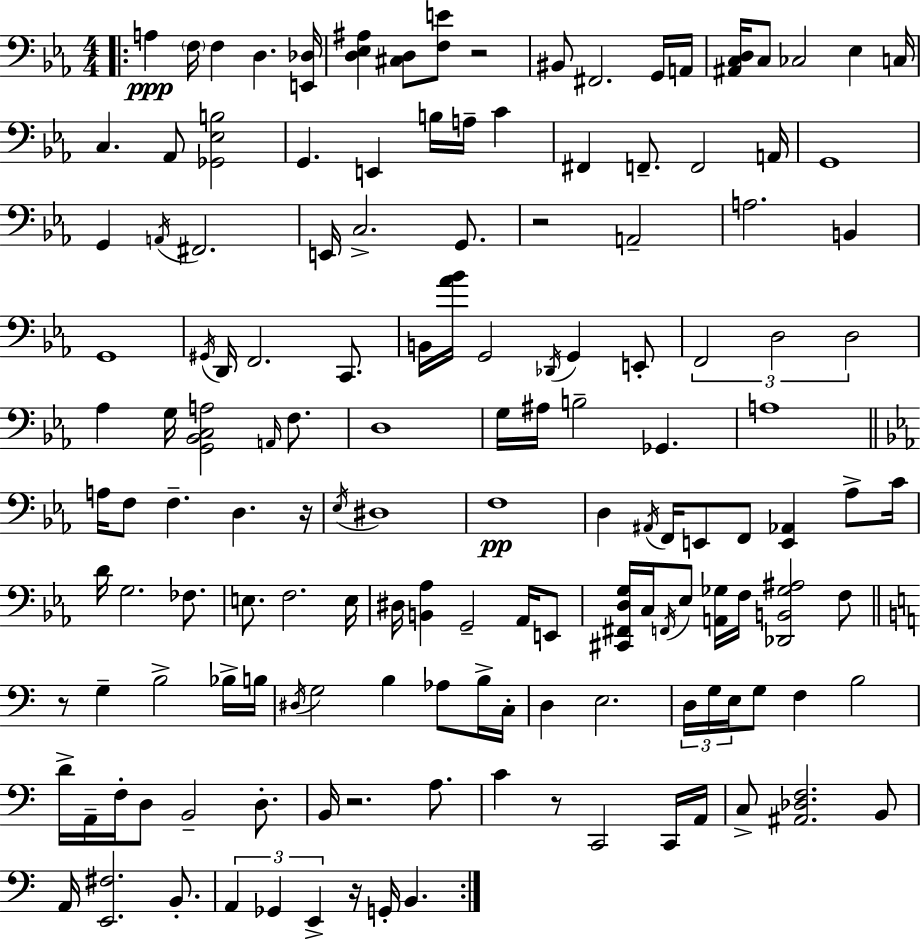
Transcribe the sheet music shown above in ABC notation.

X:1
T:
M:4/4
L:1/8
K:Eb clef=bass
|: !ppp!=A,2 F,/2 F,2 D,3 [=E,,_D,]/2 | [D,E,^A,]2 [^C,D,] [F,=E] z4 | ^B,, ^F,,6 G,,/2 =A,,/2 | [^A,,C,D,]/2 C, _C,4 E,2 =C,/2 |
C,3 A,, [_G,,E,=B,]4 | G,,3 =E,,2 =B,/2 !tenuto!=A,/2 C2 | ^F,,2 !tenuto!=F,,3/2 =F,,4 =A,,/2 | G,,8 |
G,,2 {/=A,,/2} ^F,,6 | =E,,/2 !accent!C,6 G,,3/2 | z4 !tenuto!=A,,4 | =A,6 =B,,2 |
G,,8 | {/^G,,/2} D,,/2 F,,6 C,,3/2 | =B,,/2 [A_B]/2 G,,4 {/_D,,/2} G,,2 .=E,, | (3F,,4 D,4 D,4 |
A,2 G,/2 [G,,B,,C,=A,]4 {=A,,/2} F,3/2 | D,8 | G,/2 ^A,/2 !tenuto!=B,4 _G,,3 | =A,8 ||
K:Cm clef=bass
=A,/2 F, !tenuto!F,3 D,3 z/2 | {/E,/2} ^D,8 | !pp!F,8 | D,2 {/^A,,/2} F,,/2 =E,, F,, [=E,,_A,,]2 !accent!_A, C/2 |
D/2 G,6 _F,3/2 | =E,3/2 F,6 =E,/2 | ^D,/2 [=B,,A,]2 !tenuto!G,,4 A,,/2 =E,, | [^C,,^F,,D,G,]/2 =C,/2 {/=F,,/2} E, [=A,,_G,]/2 =F,/2 [_D,,=B,,_G,^A,]4 =F, ||
K:C clef=bass
z !tenuto!G,2 !accent!B,4 !accent!_B,/2 =B,/2 | {/^D,/2} G,4 B,2 _A, !accent!B,/2 .C,/2 | D,2 E,6 | (3D,/2 G,/2 E,/2 G, F,2 B,4 |
!accent!D/2 !tenuto!A,,/2 .F,/2 D, !tenuto!B,,4 .D,3/2 | B,,/2 z6 A,3/2 | C2 z C,,4 C,,/2 A,,/2 | !accent!C, [^A,,_D,F,]6 B,, |
A,,/2 [E,,^F,]6 .B,,3/2 | (3A,,2 _G,,2 !accent!E,,2 z/2 .=G,,/2 B,,3 :|